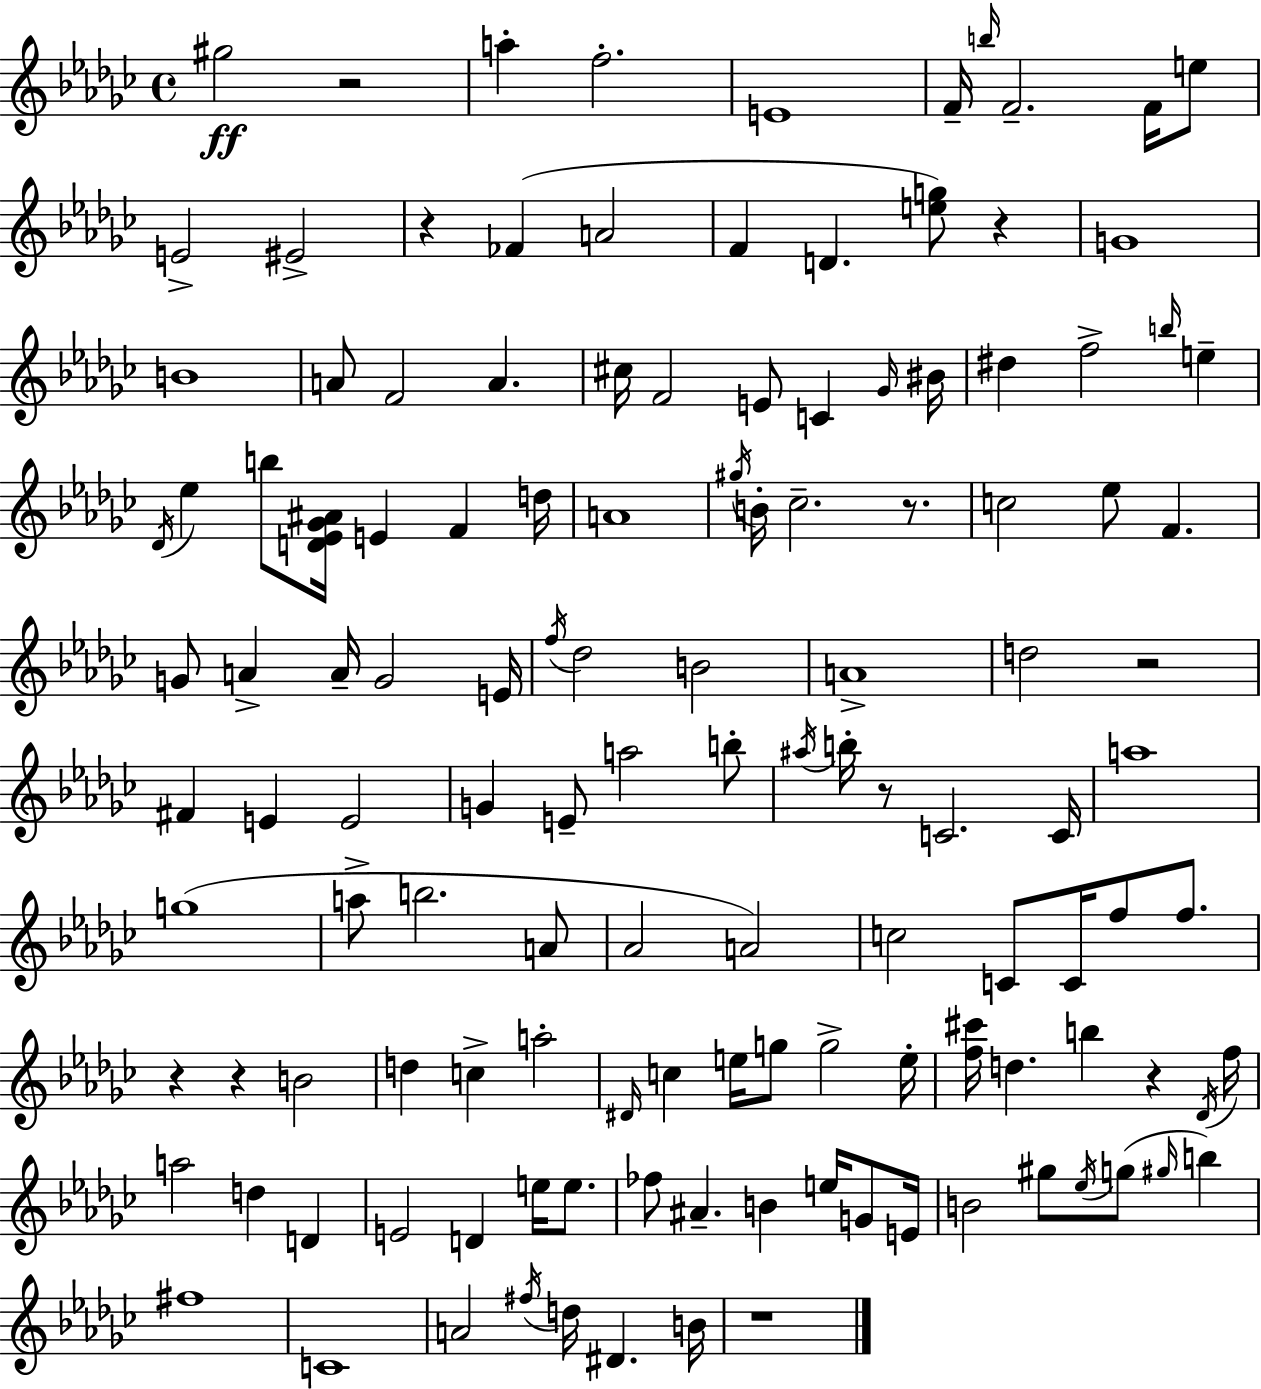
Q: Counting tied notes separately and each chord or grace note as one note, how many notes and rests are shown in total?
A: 129